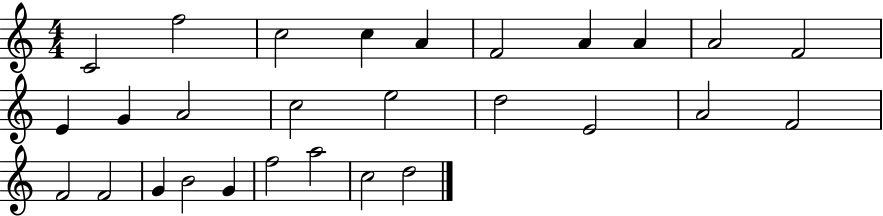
{
  \clef treble
  \numericTimeSignature
  \time 4/4
  \key c \major
  c'2 f''2 | c''2 c''4 a'4 | f'2 a'4 a'4 | a'2 f'2 | \break e'4 g'4 a'2 | c''2 e''2 | d''2 e'2 | a'2 f'2 | \break f'2 f'2 | g'4 b'2 g'4 | f''2 a''2 | c''2 d''2 | \break \bar "|."
}